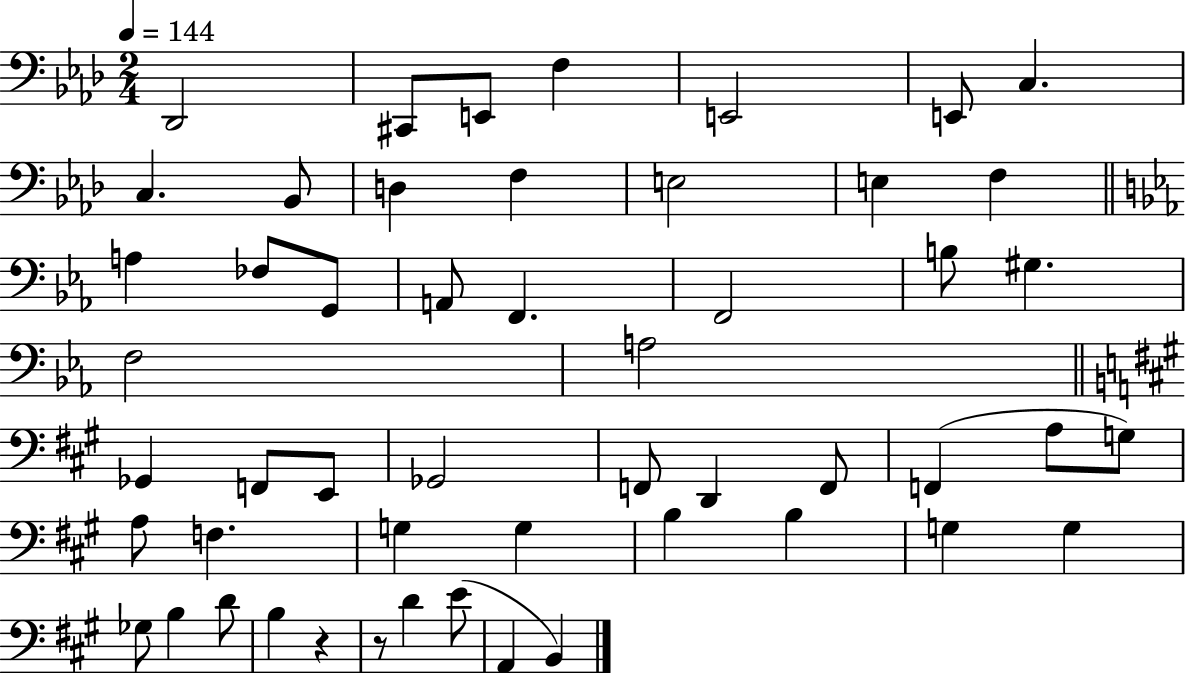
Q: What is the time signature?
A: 2/4